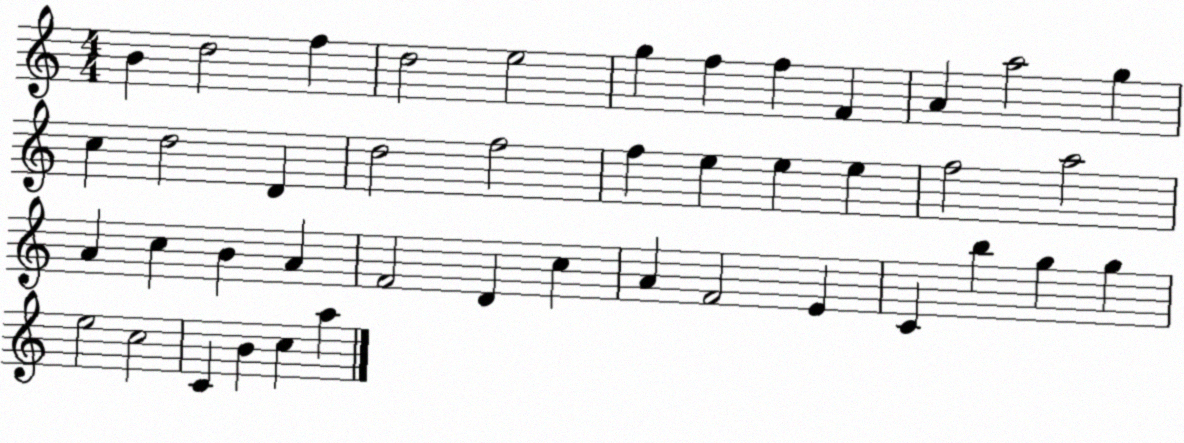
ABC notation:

X:1
T:
M:4/4
L:1/8
K:C
B2 d4 f2 | d4 e4 | g2 f2 f2 F2 | A2 a4 g2 |
c2 d4 D2 | d4 f4 | f2 e2 e2 e2 | f4 a4 |
A2 c2 B2 A2 | F4 D2 c2 | A2 F4 E2 | C2 b2 g2 g2 |
e4 c4 | C2 B2 c2 a2 |]